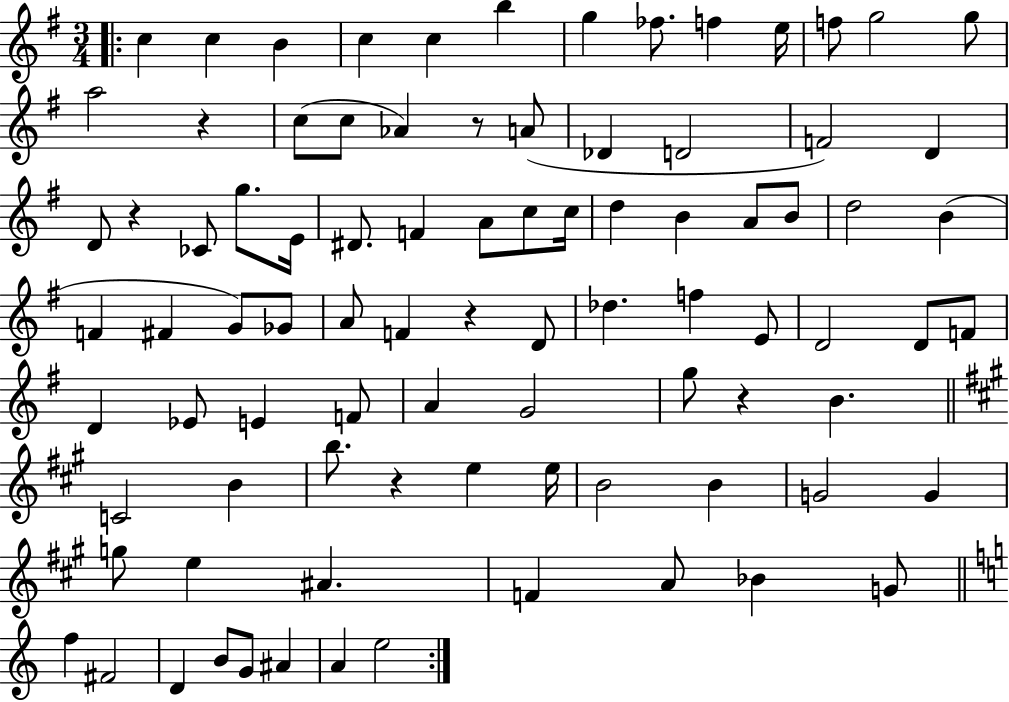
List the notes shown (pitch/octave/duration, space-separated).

C5/q C5/q B4/q C5/q C5/q B5/q G5/q Fb5/e. F5/q E5/s F5/e G5/h G5/e A5/h R/q C5/e C5/e Ab4/q R/e A4/e Db4/q D4/h F4/h D4/q D4/e R/q Cb4/e G5/e. E4/s D#4/e. F4/q A4/e C5/e C5/s D5/q B4/q A4/e B4/e D5/h B4/q F4/q F#4/q G4/e Gb4/e A4/e F4/q R/q D4/e Db5/q. F5/q E4/e D4/h D4/e F4/e D4/q Eb4/e E4/q F4/e A4/q G4/h G5/e R/q B4/q. C4/h B4/q B5/e. R/q E5/q E5/s B4/h B4/q G4/h G4/q G5/e E5/q A#4/q. F4/q A4/e Bb4/q G4/e F5/q F#4/h D4/q B4/e G4/e A#4/q A4/q E5/h